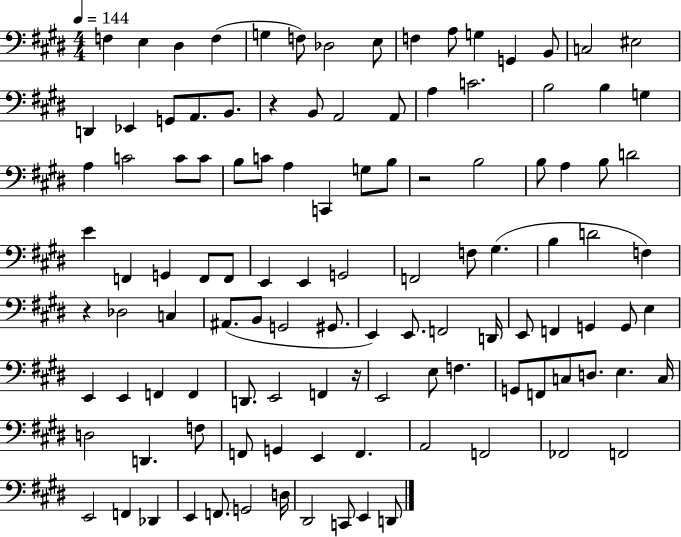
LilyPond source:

{
  \clef bass
  \numericTimeSignature
  \time 4/4
  \key e \major
  \tempo 4 = 144
  f4 e4 dis4 f4( | g4 f8) des2 e8 | f4 a8 g4 g,4 b,8 | c2 eis2 | \break d,4 ees,4 g,8 a,8. b,8. | r4 b,8 a,2 a,8 | a4 c'2. | b2 b4 g4 | \break a4 c'2 c'8 c'8 | b8 c'8 a4 c,4 g8 b8 | r2 b2 | b8 a4 b8 d'2 | \break e'4 f,4 g,4 f,8 f,8 | e,4 e,4 g,2 | f,2 f8 gis4.( | b4 d'2 f4) | \break r4 des2 c4 | ais,8.( b,8 g,2 gis,8. | e,4) e,8. f,2 d,16 | e,8 f,4 g,4 g,8 e4 | \break e,4 e,4 f,4 f,4 | d,8. e,2 f,4 r16 | e,2 e8 f4. | g,8 f,8 c8 d8. e4. c16 | \break d2 d,4. f8 | f,8 g,4 e,4 f,4. | a,2 f,2 | fes,2 f,2 | \break e,2 f,4 des,4 | e,4 f,8. g,2 d16 | dis,2 c,8 e,4 d,8 | \bar "|."
}